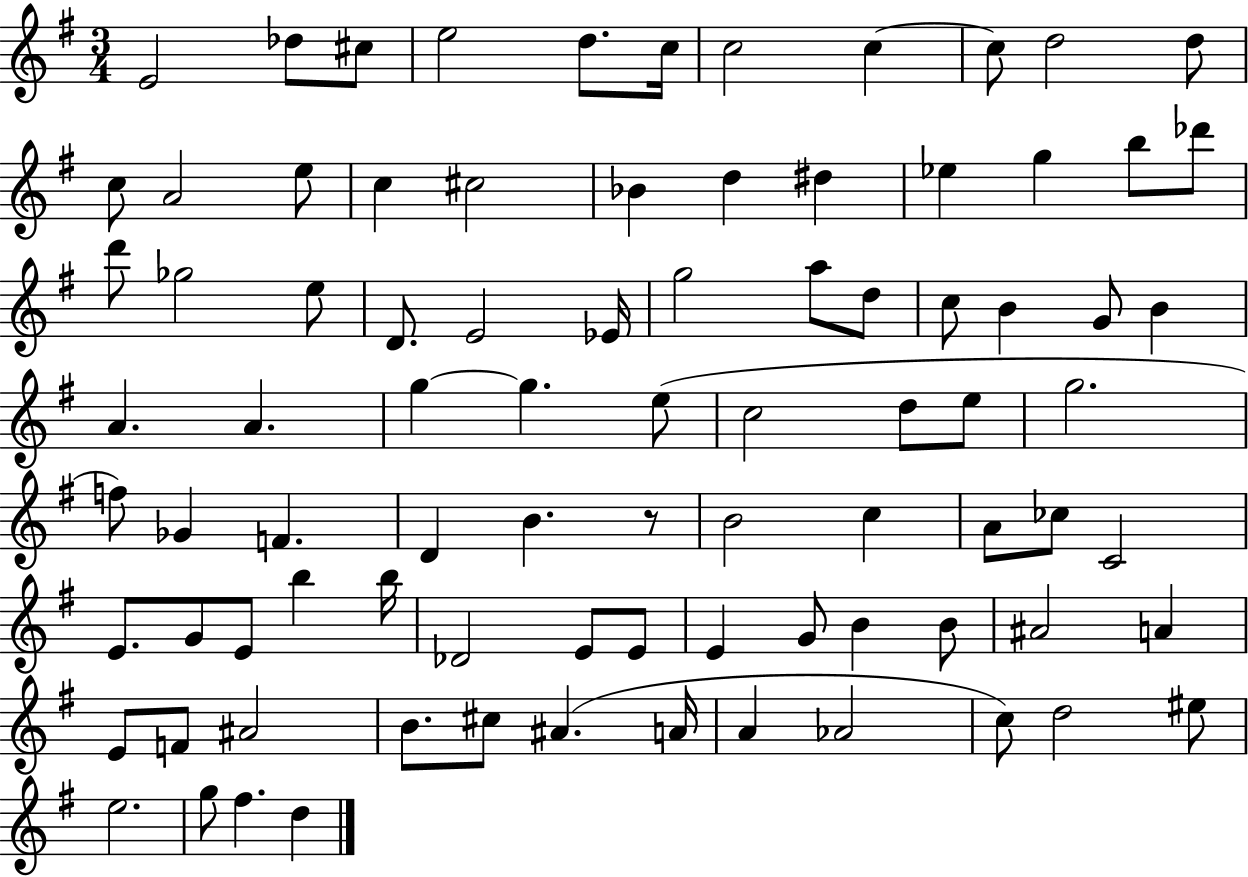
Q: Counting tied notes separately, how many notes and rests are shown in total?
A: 86